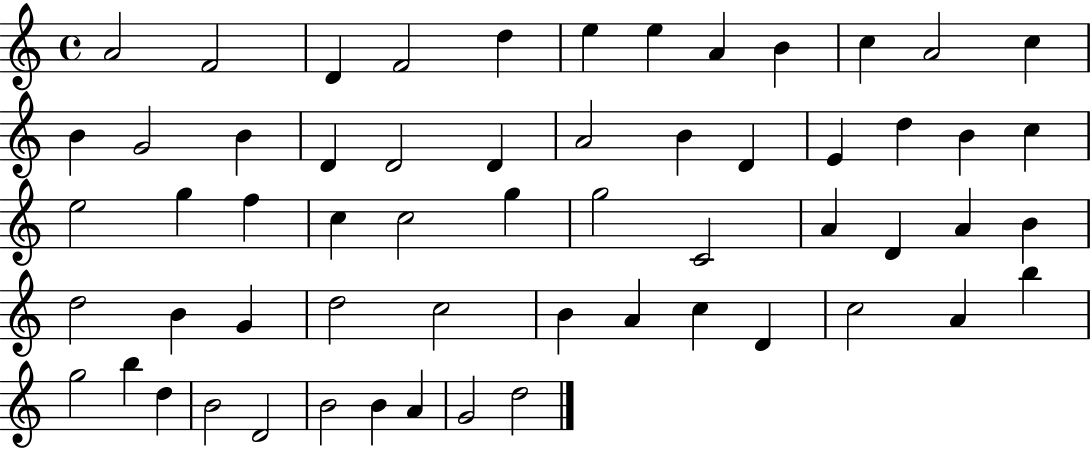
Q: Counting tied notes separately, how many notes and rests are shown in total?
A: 59